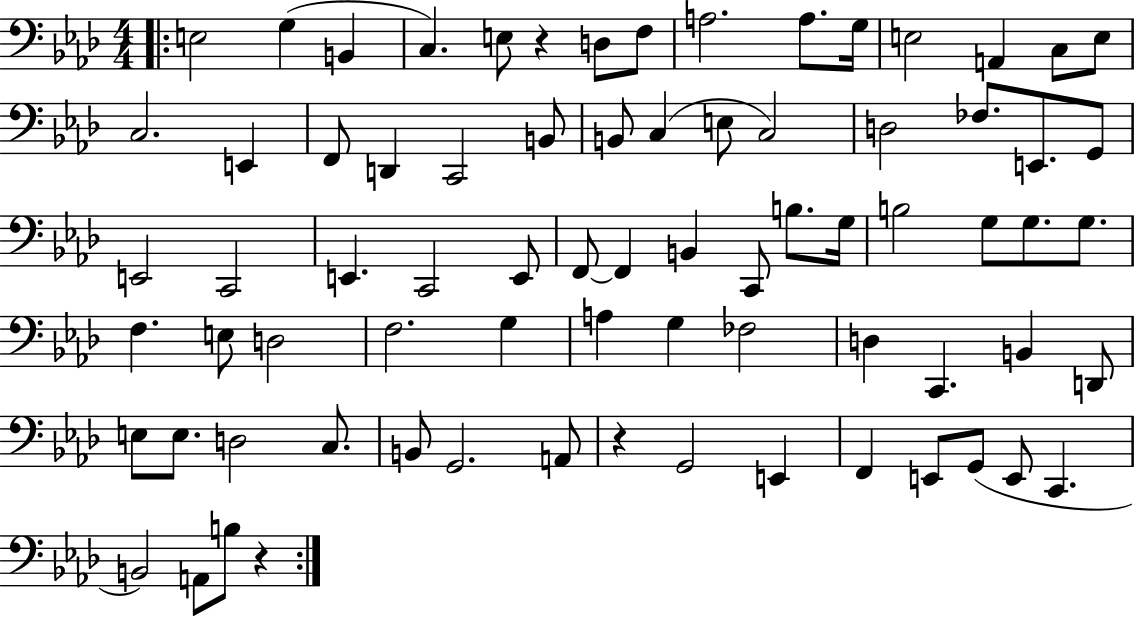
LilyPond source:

{
  \clef bass
  \numericTimeSignature
  \time 4/4
  \key aes \major
  \repeat volta 2 { \bar ".|:" e2 g4( b,4 | c4.) e8 r4 d8 f8 | a2. a8. g16 | e2 a,4 c8 e8 | \break c2. e,4 | f,8 d,4 c,2 b,8 | b,8 c4( e8 c2) | d2 fes8. e,8. g,8 | \break e,2 c,2 | e,4. c,2 e,8 | f,8~ f,4 b,4 c,8 b8. g16 | b2 g8 g8. g8. | \break f4. e8 d2 | f2. g4 | a4 g4 fes2 | d4 c,4. b,4 d,8 | \break e8 e8. d2 c8. | b,8 g,2. a,8 | r4 g,2 e,4 | f,4 e,8 g,8( e,8 c,4. | \break b,2) a,8 b8 r4 | }
}